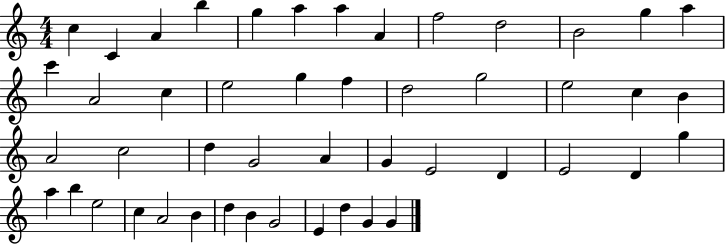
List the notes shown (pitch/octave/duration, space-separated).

C5/q C4/q A4/q B5/q G5/q A5/q A5/q A4/q F5/h D5/h B4/h G5/q A5/q C6/q A4/h C5/q E5/h G5/q F5/q D5/h G5/h E5/h C5/q B4/q A4/h C5/h D5/q G4/h A4/q G4/q E4/h D4/q E4/h D4/q G5/q A5/q B5/q E5/h C5/q A4/h B4/q D5/q B4/q G4/h E4/q D5/q G4/q G4/q